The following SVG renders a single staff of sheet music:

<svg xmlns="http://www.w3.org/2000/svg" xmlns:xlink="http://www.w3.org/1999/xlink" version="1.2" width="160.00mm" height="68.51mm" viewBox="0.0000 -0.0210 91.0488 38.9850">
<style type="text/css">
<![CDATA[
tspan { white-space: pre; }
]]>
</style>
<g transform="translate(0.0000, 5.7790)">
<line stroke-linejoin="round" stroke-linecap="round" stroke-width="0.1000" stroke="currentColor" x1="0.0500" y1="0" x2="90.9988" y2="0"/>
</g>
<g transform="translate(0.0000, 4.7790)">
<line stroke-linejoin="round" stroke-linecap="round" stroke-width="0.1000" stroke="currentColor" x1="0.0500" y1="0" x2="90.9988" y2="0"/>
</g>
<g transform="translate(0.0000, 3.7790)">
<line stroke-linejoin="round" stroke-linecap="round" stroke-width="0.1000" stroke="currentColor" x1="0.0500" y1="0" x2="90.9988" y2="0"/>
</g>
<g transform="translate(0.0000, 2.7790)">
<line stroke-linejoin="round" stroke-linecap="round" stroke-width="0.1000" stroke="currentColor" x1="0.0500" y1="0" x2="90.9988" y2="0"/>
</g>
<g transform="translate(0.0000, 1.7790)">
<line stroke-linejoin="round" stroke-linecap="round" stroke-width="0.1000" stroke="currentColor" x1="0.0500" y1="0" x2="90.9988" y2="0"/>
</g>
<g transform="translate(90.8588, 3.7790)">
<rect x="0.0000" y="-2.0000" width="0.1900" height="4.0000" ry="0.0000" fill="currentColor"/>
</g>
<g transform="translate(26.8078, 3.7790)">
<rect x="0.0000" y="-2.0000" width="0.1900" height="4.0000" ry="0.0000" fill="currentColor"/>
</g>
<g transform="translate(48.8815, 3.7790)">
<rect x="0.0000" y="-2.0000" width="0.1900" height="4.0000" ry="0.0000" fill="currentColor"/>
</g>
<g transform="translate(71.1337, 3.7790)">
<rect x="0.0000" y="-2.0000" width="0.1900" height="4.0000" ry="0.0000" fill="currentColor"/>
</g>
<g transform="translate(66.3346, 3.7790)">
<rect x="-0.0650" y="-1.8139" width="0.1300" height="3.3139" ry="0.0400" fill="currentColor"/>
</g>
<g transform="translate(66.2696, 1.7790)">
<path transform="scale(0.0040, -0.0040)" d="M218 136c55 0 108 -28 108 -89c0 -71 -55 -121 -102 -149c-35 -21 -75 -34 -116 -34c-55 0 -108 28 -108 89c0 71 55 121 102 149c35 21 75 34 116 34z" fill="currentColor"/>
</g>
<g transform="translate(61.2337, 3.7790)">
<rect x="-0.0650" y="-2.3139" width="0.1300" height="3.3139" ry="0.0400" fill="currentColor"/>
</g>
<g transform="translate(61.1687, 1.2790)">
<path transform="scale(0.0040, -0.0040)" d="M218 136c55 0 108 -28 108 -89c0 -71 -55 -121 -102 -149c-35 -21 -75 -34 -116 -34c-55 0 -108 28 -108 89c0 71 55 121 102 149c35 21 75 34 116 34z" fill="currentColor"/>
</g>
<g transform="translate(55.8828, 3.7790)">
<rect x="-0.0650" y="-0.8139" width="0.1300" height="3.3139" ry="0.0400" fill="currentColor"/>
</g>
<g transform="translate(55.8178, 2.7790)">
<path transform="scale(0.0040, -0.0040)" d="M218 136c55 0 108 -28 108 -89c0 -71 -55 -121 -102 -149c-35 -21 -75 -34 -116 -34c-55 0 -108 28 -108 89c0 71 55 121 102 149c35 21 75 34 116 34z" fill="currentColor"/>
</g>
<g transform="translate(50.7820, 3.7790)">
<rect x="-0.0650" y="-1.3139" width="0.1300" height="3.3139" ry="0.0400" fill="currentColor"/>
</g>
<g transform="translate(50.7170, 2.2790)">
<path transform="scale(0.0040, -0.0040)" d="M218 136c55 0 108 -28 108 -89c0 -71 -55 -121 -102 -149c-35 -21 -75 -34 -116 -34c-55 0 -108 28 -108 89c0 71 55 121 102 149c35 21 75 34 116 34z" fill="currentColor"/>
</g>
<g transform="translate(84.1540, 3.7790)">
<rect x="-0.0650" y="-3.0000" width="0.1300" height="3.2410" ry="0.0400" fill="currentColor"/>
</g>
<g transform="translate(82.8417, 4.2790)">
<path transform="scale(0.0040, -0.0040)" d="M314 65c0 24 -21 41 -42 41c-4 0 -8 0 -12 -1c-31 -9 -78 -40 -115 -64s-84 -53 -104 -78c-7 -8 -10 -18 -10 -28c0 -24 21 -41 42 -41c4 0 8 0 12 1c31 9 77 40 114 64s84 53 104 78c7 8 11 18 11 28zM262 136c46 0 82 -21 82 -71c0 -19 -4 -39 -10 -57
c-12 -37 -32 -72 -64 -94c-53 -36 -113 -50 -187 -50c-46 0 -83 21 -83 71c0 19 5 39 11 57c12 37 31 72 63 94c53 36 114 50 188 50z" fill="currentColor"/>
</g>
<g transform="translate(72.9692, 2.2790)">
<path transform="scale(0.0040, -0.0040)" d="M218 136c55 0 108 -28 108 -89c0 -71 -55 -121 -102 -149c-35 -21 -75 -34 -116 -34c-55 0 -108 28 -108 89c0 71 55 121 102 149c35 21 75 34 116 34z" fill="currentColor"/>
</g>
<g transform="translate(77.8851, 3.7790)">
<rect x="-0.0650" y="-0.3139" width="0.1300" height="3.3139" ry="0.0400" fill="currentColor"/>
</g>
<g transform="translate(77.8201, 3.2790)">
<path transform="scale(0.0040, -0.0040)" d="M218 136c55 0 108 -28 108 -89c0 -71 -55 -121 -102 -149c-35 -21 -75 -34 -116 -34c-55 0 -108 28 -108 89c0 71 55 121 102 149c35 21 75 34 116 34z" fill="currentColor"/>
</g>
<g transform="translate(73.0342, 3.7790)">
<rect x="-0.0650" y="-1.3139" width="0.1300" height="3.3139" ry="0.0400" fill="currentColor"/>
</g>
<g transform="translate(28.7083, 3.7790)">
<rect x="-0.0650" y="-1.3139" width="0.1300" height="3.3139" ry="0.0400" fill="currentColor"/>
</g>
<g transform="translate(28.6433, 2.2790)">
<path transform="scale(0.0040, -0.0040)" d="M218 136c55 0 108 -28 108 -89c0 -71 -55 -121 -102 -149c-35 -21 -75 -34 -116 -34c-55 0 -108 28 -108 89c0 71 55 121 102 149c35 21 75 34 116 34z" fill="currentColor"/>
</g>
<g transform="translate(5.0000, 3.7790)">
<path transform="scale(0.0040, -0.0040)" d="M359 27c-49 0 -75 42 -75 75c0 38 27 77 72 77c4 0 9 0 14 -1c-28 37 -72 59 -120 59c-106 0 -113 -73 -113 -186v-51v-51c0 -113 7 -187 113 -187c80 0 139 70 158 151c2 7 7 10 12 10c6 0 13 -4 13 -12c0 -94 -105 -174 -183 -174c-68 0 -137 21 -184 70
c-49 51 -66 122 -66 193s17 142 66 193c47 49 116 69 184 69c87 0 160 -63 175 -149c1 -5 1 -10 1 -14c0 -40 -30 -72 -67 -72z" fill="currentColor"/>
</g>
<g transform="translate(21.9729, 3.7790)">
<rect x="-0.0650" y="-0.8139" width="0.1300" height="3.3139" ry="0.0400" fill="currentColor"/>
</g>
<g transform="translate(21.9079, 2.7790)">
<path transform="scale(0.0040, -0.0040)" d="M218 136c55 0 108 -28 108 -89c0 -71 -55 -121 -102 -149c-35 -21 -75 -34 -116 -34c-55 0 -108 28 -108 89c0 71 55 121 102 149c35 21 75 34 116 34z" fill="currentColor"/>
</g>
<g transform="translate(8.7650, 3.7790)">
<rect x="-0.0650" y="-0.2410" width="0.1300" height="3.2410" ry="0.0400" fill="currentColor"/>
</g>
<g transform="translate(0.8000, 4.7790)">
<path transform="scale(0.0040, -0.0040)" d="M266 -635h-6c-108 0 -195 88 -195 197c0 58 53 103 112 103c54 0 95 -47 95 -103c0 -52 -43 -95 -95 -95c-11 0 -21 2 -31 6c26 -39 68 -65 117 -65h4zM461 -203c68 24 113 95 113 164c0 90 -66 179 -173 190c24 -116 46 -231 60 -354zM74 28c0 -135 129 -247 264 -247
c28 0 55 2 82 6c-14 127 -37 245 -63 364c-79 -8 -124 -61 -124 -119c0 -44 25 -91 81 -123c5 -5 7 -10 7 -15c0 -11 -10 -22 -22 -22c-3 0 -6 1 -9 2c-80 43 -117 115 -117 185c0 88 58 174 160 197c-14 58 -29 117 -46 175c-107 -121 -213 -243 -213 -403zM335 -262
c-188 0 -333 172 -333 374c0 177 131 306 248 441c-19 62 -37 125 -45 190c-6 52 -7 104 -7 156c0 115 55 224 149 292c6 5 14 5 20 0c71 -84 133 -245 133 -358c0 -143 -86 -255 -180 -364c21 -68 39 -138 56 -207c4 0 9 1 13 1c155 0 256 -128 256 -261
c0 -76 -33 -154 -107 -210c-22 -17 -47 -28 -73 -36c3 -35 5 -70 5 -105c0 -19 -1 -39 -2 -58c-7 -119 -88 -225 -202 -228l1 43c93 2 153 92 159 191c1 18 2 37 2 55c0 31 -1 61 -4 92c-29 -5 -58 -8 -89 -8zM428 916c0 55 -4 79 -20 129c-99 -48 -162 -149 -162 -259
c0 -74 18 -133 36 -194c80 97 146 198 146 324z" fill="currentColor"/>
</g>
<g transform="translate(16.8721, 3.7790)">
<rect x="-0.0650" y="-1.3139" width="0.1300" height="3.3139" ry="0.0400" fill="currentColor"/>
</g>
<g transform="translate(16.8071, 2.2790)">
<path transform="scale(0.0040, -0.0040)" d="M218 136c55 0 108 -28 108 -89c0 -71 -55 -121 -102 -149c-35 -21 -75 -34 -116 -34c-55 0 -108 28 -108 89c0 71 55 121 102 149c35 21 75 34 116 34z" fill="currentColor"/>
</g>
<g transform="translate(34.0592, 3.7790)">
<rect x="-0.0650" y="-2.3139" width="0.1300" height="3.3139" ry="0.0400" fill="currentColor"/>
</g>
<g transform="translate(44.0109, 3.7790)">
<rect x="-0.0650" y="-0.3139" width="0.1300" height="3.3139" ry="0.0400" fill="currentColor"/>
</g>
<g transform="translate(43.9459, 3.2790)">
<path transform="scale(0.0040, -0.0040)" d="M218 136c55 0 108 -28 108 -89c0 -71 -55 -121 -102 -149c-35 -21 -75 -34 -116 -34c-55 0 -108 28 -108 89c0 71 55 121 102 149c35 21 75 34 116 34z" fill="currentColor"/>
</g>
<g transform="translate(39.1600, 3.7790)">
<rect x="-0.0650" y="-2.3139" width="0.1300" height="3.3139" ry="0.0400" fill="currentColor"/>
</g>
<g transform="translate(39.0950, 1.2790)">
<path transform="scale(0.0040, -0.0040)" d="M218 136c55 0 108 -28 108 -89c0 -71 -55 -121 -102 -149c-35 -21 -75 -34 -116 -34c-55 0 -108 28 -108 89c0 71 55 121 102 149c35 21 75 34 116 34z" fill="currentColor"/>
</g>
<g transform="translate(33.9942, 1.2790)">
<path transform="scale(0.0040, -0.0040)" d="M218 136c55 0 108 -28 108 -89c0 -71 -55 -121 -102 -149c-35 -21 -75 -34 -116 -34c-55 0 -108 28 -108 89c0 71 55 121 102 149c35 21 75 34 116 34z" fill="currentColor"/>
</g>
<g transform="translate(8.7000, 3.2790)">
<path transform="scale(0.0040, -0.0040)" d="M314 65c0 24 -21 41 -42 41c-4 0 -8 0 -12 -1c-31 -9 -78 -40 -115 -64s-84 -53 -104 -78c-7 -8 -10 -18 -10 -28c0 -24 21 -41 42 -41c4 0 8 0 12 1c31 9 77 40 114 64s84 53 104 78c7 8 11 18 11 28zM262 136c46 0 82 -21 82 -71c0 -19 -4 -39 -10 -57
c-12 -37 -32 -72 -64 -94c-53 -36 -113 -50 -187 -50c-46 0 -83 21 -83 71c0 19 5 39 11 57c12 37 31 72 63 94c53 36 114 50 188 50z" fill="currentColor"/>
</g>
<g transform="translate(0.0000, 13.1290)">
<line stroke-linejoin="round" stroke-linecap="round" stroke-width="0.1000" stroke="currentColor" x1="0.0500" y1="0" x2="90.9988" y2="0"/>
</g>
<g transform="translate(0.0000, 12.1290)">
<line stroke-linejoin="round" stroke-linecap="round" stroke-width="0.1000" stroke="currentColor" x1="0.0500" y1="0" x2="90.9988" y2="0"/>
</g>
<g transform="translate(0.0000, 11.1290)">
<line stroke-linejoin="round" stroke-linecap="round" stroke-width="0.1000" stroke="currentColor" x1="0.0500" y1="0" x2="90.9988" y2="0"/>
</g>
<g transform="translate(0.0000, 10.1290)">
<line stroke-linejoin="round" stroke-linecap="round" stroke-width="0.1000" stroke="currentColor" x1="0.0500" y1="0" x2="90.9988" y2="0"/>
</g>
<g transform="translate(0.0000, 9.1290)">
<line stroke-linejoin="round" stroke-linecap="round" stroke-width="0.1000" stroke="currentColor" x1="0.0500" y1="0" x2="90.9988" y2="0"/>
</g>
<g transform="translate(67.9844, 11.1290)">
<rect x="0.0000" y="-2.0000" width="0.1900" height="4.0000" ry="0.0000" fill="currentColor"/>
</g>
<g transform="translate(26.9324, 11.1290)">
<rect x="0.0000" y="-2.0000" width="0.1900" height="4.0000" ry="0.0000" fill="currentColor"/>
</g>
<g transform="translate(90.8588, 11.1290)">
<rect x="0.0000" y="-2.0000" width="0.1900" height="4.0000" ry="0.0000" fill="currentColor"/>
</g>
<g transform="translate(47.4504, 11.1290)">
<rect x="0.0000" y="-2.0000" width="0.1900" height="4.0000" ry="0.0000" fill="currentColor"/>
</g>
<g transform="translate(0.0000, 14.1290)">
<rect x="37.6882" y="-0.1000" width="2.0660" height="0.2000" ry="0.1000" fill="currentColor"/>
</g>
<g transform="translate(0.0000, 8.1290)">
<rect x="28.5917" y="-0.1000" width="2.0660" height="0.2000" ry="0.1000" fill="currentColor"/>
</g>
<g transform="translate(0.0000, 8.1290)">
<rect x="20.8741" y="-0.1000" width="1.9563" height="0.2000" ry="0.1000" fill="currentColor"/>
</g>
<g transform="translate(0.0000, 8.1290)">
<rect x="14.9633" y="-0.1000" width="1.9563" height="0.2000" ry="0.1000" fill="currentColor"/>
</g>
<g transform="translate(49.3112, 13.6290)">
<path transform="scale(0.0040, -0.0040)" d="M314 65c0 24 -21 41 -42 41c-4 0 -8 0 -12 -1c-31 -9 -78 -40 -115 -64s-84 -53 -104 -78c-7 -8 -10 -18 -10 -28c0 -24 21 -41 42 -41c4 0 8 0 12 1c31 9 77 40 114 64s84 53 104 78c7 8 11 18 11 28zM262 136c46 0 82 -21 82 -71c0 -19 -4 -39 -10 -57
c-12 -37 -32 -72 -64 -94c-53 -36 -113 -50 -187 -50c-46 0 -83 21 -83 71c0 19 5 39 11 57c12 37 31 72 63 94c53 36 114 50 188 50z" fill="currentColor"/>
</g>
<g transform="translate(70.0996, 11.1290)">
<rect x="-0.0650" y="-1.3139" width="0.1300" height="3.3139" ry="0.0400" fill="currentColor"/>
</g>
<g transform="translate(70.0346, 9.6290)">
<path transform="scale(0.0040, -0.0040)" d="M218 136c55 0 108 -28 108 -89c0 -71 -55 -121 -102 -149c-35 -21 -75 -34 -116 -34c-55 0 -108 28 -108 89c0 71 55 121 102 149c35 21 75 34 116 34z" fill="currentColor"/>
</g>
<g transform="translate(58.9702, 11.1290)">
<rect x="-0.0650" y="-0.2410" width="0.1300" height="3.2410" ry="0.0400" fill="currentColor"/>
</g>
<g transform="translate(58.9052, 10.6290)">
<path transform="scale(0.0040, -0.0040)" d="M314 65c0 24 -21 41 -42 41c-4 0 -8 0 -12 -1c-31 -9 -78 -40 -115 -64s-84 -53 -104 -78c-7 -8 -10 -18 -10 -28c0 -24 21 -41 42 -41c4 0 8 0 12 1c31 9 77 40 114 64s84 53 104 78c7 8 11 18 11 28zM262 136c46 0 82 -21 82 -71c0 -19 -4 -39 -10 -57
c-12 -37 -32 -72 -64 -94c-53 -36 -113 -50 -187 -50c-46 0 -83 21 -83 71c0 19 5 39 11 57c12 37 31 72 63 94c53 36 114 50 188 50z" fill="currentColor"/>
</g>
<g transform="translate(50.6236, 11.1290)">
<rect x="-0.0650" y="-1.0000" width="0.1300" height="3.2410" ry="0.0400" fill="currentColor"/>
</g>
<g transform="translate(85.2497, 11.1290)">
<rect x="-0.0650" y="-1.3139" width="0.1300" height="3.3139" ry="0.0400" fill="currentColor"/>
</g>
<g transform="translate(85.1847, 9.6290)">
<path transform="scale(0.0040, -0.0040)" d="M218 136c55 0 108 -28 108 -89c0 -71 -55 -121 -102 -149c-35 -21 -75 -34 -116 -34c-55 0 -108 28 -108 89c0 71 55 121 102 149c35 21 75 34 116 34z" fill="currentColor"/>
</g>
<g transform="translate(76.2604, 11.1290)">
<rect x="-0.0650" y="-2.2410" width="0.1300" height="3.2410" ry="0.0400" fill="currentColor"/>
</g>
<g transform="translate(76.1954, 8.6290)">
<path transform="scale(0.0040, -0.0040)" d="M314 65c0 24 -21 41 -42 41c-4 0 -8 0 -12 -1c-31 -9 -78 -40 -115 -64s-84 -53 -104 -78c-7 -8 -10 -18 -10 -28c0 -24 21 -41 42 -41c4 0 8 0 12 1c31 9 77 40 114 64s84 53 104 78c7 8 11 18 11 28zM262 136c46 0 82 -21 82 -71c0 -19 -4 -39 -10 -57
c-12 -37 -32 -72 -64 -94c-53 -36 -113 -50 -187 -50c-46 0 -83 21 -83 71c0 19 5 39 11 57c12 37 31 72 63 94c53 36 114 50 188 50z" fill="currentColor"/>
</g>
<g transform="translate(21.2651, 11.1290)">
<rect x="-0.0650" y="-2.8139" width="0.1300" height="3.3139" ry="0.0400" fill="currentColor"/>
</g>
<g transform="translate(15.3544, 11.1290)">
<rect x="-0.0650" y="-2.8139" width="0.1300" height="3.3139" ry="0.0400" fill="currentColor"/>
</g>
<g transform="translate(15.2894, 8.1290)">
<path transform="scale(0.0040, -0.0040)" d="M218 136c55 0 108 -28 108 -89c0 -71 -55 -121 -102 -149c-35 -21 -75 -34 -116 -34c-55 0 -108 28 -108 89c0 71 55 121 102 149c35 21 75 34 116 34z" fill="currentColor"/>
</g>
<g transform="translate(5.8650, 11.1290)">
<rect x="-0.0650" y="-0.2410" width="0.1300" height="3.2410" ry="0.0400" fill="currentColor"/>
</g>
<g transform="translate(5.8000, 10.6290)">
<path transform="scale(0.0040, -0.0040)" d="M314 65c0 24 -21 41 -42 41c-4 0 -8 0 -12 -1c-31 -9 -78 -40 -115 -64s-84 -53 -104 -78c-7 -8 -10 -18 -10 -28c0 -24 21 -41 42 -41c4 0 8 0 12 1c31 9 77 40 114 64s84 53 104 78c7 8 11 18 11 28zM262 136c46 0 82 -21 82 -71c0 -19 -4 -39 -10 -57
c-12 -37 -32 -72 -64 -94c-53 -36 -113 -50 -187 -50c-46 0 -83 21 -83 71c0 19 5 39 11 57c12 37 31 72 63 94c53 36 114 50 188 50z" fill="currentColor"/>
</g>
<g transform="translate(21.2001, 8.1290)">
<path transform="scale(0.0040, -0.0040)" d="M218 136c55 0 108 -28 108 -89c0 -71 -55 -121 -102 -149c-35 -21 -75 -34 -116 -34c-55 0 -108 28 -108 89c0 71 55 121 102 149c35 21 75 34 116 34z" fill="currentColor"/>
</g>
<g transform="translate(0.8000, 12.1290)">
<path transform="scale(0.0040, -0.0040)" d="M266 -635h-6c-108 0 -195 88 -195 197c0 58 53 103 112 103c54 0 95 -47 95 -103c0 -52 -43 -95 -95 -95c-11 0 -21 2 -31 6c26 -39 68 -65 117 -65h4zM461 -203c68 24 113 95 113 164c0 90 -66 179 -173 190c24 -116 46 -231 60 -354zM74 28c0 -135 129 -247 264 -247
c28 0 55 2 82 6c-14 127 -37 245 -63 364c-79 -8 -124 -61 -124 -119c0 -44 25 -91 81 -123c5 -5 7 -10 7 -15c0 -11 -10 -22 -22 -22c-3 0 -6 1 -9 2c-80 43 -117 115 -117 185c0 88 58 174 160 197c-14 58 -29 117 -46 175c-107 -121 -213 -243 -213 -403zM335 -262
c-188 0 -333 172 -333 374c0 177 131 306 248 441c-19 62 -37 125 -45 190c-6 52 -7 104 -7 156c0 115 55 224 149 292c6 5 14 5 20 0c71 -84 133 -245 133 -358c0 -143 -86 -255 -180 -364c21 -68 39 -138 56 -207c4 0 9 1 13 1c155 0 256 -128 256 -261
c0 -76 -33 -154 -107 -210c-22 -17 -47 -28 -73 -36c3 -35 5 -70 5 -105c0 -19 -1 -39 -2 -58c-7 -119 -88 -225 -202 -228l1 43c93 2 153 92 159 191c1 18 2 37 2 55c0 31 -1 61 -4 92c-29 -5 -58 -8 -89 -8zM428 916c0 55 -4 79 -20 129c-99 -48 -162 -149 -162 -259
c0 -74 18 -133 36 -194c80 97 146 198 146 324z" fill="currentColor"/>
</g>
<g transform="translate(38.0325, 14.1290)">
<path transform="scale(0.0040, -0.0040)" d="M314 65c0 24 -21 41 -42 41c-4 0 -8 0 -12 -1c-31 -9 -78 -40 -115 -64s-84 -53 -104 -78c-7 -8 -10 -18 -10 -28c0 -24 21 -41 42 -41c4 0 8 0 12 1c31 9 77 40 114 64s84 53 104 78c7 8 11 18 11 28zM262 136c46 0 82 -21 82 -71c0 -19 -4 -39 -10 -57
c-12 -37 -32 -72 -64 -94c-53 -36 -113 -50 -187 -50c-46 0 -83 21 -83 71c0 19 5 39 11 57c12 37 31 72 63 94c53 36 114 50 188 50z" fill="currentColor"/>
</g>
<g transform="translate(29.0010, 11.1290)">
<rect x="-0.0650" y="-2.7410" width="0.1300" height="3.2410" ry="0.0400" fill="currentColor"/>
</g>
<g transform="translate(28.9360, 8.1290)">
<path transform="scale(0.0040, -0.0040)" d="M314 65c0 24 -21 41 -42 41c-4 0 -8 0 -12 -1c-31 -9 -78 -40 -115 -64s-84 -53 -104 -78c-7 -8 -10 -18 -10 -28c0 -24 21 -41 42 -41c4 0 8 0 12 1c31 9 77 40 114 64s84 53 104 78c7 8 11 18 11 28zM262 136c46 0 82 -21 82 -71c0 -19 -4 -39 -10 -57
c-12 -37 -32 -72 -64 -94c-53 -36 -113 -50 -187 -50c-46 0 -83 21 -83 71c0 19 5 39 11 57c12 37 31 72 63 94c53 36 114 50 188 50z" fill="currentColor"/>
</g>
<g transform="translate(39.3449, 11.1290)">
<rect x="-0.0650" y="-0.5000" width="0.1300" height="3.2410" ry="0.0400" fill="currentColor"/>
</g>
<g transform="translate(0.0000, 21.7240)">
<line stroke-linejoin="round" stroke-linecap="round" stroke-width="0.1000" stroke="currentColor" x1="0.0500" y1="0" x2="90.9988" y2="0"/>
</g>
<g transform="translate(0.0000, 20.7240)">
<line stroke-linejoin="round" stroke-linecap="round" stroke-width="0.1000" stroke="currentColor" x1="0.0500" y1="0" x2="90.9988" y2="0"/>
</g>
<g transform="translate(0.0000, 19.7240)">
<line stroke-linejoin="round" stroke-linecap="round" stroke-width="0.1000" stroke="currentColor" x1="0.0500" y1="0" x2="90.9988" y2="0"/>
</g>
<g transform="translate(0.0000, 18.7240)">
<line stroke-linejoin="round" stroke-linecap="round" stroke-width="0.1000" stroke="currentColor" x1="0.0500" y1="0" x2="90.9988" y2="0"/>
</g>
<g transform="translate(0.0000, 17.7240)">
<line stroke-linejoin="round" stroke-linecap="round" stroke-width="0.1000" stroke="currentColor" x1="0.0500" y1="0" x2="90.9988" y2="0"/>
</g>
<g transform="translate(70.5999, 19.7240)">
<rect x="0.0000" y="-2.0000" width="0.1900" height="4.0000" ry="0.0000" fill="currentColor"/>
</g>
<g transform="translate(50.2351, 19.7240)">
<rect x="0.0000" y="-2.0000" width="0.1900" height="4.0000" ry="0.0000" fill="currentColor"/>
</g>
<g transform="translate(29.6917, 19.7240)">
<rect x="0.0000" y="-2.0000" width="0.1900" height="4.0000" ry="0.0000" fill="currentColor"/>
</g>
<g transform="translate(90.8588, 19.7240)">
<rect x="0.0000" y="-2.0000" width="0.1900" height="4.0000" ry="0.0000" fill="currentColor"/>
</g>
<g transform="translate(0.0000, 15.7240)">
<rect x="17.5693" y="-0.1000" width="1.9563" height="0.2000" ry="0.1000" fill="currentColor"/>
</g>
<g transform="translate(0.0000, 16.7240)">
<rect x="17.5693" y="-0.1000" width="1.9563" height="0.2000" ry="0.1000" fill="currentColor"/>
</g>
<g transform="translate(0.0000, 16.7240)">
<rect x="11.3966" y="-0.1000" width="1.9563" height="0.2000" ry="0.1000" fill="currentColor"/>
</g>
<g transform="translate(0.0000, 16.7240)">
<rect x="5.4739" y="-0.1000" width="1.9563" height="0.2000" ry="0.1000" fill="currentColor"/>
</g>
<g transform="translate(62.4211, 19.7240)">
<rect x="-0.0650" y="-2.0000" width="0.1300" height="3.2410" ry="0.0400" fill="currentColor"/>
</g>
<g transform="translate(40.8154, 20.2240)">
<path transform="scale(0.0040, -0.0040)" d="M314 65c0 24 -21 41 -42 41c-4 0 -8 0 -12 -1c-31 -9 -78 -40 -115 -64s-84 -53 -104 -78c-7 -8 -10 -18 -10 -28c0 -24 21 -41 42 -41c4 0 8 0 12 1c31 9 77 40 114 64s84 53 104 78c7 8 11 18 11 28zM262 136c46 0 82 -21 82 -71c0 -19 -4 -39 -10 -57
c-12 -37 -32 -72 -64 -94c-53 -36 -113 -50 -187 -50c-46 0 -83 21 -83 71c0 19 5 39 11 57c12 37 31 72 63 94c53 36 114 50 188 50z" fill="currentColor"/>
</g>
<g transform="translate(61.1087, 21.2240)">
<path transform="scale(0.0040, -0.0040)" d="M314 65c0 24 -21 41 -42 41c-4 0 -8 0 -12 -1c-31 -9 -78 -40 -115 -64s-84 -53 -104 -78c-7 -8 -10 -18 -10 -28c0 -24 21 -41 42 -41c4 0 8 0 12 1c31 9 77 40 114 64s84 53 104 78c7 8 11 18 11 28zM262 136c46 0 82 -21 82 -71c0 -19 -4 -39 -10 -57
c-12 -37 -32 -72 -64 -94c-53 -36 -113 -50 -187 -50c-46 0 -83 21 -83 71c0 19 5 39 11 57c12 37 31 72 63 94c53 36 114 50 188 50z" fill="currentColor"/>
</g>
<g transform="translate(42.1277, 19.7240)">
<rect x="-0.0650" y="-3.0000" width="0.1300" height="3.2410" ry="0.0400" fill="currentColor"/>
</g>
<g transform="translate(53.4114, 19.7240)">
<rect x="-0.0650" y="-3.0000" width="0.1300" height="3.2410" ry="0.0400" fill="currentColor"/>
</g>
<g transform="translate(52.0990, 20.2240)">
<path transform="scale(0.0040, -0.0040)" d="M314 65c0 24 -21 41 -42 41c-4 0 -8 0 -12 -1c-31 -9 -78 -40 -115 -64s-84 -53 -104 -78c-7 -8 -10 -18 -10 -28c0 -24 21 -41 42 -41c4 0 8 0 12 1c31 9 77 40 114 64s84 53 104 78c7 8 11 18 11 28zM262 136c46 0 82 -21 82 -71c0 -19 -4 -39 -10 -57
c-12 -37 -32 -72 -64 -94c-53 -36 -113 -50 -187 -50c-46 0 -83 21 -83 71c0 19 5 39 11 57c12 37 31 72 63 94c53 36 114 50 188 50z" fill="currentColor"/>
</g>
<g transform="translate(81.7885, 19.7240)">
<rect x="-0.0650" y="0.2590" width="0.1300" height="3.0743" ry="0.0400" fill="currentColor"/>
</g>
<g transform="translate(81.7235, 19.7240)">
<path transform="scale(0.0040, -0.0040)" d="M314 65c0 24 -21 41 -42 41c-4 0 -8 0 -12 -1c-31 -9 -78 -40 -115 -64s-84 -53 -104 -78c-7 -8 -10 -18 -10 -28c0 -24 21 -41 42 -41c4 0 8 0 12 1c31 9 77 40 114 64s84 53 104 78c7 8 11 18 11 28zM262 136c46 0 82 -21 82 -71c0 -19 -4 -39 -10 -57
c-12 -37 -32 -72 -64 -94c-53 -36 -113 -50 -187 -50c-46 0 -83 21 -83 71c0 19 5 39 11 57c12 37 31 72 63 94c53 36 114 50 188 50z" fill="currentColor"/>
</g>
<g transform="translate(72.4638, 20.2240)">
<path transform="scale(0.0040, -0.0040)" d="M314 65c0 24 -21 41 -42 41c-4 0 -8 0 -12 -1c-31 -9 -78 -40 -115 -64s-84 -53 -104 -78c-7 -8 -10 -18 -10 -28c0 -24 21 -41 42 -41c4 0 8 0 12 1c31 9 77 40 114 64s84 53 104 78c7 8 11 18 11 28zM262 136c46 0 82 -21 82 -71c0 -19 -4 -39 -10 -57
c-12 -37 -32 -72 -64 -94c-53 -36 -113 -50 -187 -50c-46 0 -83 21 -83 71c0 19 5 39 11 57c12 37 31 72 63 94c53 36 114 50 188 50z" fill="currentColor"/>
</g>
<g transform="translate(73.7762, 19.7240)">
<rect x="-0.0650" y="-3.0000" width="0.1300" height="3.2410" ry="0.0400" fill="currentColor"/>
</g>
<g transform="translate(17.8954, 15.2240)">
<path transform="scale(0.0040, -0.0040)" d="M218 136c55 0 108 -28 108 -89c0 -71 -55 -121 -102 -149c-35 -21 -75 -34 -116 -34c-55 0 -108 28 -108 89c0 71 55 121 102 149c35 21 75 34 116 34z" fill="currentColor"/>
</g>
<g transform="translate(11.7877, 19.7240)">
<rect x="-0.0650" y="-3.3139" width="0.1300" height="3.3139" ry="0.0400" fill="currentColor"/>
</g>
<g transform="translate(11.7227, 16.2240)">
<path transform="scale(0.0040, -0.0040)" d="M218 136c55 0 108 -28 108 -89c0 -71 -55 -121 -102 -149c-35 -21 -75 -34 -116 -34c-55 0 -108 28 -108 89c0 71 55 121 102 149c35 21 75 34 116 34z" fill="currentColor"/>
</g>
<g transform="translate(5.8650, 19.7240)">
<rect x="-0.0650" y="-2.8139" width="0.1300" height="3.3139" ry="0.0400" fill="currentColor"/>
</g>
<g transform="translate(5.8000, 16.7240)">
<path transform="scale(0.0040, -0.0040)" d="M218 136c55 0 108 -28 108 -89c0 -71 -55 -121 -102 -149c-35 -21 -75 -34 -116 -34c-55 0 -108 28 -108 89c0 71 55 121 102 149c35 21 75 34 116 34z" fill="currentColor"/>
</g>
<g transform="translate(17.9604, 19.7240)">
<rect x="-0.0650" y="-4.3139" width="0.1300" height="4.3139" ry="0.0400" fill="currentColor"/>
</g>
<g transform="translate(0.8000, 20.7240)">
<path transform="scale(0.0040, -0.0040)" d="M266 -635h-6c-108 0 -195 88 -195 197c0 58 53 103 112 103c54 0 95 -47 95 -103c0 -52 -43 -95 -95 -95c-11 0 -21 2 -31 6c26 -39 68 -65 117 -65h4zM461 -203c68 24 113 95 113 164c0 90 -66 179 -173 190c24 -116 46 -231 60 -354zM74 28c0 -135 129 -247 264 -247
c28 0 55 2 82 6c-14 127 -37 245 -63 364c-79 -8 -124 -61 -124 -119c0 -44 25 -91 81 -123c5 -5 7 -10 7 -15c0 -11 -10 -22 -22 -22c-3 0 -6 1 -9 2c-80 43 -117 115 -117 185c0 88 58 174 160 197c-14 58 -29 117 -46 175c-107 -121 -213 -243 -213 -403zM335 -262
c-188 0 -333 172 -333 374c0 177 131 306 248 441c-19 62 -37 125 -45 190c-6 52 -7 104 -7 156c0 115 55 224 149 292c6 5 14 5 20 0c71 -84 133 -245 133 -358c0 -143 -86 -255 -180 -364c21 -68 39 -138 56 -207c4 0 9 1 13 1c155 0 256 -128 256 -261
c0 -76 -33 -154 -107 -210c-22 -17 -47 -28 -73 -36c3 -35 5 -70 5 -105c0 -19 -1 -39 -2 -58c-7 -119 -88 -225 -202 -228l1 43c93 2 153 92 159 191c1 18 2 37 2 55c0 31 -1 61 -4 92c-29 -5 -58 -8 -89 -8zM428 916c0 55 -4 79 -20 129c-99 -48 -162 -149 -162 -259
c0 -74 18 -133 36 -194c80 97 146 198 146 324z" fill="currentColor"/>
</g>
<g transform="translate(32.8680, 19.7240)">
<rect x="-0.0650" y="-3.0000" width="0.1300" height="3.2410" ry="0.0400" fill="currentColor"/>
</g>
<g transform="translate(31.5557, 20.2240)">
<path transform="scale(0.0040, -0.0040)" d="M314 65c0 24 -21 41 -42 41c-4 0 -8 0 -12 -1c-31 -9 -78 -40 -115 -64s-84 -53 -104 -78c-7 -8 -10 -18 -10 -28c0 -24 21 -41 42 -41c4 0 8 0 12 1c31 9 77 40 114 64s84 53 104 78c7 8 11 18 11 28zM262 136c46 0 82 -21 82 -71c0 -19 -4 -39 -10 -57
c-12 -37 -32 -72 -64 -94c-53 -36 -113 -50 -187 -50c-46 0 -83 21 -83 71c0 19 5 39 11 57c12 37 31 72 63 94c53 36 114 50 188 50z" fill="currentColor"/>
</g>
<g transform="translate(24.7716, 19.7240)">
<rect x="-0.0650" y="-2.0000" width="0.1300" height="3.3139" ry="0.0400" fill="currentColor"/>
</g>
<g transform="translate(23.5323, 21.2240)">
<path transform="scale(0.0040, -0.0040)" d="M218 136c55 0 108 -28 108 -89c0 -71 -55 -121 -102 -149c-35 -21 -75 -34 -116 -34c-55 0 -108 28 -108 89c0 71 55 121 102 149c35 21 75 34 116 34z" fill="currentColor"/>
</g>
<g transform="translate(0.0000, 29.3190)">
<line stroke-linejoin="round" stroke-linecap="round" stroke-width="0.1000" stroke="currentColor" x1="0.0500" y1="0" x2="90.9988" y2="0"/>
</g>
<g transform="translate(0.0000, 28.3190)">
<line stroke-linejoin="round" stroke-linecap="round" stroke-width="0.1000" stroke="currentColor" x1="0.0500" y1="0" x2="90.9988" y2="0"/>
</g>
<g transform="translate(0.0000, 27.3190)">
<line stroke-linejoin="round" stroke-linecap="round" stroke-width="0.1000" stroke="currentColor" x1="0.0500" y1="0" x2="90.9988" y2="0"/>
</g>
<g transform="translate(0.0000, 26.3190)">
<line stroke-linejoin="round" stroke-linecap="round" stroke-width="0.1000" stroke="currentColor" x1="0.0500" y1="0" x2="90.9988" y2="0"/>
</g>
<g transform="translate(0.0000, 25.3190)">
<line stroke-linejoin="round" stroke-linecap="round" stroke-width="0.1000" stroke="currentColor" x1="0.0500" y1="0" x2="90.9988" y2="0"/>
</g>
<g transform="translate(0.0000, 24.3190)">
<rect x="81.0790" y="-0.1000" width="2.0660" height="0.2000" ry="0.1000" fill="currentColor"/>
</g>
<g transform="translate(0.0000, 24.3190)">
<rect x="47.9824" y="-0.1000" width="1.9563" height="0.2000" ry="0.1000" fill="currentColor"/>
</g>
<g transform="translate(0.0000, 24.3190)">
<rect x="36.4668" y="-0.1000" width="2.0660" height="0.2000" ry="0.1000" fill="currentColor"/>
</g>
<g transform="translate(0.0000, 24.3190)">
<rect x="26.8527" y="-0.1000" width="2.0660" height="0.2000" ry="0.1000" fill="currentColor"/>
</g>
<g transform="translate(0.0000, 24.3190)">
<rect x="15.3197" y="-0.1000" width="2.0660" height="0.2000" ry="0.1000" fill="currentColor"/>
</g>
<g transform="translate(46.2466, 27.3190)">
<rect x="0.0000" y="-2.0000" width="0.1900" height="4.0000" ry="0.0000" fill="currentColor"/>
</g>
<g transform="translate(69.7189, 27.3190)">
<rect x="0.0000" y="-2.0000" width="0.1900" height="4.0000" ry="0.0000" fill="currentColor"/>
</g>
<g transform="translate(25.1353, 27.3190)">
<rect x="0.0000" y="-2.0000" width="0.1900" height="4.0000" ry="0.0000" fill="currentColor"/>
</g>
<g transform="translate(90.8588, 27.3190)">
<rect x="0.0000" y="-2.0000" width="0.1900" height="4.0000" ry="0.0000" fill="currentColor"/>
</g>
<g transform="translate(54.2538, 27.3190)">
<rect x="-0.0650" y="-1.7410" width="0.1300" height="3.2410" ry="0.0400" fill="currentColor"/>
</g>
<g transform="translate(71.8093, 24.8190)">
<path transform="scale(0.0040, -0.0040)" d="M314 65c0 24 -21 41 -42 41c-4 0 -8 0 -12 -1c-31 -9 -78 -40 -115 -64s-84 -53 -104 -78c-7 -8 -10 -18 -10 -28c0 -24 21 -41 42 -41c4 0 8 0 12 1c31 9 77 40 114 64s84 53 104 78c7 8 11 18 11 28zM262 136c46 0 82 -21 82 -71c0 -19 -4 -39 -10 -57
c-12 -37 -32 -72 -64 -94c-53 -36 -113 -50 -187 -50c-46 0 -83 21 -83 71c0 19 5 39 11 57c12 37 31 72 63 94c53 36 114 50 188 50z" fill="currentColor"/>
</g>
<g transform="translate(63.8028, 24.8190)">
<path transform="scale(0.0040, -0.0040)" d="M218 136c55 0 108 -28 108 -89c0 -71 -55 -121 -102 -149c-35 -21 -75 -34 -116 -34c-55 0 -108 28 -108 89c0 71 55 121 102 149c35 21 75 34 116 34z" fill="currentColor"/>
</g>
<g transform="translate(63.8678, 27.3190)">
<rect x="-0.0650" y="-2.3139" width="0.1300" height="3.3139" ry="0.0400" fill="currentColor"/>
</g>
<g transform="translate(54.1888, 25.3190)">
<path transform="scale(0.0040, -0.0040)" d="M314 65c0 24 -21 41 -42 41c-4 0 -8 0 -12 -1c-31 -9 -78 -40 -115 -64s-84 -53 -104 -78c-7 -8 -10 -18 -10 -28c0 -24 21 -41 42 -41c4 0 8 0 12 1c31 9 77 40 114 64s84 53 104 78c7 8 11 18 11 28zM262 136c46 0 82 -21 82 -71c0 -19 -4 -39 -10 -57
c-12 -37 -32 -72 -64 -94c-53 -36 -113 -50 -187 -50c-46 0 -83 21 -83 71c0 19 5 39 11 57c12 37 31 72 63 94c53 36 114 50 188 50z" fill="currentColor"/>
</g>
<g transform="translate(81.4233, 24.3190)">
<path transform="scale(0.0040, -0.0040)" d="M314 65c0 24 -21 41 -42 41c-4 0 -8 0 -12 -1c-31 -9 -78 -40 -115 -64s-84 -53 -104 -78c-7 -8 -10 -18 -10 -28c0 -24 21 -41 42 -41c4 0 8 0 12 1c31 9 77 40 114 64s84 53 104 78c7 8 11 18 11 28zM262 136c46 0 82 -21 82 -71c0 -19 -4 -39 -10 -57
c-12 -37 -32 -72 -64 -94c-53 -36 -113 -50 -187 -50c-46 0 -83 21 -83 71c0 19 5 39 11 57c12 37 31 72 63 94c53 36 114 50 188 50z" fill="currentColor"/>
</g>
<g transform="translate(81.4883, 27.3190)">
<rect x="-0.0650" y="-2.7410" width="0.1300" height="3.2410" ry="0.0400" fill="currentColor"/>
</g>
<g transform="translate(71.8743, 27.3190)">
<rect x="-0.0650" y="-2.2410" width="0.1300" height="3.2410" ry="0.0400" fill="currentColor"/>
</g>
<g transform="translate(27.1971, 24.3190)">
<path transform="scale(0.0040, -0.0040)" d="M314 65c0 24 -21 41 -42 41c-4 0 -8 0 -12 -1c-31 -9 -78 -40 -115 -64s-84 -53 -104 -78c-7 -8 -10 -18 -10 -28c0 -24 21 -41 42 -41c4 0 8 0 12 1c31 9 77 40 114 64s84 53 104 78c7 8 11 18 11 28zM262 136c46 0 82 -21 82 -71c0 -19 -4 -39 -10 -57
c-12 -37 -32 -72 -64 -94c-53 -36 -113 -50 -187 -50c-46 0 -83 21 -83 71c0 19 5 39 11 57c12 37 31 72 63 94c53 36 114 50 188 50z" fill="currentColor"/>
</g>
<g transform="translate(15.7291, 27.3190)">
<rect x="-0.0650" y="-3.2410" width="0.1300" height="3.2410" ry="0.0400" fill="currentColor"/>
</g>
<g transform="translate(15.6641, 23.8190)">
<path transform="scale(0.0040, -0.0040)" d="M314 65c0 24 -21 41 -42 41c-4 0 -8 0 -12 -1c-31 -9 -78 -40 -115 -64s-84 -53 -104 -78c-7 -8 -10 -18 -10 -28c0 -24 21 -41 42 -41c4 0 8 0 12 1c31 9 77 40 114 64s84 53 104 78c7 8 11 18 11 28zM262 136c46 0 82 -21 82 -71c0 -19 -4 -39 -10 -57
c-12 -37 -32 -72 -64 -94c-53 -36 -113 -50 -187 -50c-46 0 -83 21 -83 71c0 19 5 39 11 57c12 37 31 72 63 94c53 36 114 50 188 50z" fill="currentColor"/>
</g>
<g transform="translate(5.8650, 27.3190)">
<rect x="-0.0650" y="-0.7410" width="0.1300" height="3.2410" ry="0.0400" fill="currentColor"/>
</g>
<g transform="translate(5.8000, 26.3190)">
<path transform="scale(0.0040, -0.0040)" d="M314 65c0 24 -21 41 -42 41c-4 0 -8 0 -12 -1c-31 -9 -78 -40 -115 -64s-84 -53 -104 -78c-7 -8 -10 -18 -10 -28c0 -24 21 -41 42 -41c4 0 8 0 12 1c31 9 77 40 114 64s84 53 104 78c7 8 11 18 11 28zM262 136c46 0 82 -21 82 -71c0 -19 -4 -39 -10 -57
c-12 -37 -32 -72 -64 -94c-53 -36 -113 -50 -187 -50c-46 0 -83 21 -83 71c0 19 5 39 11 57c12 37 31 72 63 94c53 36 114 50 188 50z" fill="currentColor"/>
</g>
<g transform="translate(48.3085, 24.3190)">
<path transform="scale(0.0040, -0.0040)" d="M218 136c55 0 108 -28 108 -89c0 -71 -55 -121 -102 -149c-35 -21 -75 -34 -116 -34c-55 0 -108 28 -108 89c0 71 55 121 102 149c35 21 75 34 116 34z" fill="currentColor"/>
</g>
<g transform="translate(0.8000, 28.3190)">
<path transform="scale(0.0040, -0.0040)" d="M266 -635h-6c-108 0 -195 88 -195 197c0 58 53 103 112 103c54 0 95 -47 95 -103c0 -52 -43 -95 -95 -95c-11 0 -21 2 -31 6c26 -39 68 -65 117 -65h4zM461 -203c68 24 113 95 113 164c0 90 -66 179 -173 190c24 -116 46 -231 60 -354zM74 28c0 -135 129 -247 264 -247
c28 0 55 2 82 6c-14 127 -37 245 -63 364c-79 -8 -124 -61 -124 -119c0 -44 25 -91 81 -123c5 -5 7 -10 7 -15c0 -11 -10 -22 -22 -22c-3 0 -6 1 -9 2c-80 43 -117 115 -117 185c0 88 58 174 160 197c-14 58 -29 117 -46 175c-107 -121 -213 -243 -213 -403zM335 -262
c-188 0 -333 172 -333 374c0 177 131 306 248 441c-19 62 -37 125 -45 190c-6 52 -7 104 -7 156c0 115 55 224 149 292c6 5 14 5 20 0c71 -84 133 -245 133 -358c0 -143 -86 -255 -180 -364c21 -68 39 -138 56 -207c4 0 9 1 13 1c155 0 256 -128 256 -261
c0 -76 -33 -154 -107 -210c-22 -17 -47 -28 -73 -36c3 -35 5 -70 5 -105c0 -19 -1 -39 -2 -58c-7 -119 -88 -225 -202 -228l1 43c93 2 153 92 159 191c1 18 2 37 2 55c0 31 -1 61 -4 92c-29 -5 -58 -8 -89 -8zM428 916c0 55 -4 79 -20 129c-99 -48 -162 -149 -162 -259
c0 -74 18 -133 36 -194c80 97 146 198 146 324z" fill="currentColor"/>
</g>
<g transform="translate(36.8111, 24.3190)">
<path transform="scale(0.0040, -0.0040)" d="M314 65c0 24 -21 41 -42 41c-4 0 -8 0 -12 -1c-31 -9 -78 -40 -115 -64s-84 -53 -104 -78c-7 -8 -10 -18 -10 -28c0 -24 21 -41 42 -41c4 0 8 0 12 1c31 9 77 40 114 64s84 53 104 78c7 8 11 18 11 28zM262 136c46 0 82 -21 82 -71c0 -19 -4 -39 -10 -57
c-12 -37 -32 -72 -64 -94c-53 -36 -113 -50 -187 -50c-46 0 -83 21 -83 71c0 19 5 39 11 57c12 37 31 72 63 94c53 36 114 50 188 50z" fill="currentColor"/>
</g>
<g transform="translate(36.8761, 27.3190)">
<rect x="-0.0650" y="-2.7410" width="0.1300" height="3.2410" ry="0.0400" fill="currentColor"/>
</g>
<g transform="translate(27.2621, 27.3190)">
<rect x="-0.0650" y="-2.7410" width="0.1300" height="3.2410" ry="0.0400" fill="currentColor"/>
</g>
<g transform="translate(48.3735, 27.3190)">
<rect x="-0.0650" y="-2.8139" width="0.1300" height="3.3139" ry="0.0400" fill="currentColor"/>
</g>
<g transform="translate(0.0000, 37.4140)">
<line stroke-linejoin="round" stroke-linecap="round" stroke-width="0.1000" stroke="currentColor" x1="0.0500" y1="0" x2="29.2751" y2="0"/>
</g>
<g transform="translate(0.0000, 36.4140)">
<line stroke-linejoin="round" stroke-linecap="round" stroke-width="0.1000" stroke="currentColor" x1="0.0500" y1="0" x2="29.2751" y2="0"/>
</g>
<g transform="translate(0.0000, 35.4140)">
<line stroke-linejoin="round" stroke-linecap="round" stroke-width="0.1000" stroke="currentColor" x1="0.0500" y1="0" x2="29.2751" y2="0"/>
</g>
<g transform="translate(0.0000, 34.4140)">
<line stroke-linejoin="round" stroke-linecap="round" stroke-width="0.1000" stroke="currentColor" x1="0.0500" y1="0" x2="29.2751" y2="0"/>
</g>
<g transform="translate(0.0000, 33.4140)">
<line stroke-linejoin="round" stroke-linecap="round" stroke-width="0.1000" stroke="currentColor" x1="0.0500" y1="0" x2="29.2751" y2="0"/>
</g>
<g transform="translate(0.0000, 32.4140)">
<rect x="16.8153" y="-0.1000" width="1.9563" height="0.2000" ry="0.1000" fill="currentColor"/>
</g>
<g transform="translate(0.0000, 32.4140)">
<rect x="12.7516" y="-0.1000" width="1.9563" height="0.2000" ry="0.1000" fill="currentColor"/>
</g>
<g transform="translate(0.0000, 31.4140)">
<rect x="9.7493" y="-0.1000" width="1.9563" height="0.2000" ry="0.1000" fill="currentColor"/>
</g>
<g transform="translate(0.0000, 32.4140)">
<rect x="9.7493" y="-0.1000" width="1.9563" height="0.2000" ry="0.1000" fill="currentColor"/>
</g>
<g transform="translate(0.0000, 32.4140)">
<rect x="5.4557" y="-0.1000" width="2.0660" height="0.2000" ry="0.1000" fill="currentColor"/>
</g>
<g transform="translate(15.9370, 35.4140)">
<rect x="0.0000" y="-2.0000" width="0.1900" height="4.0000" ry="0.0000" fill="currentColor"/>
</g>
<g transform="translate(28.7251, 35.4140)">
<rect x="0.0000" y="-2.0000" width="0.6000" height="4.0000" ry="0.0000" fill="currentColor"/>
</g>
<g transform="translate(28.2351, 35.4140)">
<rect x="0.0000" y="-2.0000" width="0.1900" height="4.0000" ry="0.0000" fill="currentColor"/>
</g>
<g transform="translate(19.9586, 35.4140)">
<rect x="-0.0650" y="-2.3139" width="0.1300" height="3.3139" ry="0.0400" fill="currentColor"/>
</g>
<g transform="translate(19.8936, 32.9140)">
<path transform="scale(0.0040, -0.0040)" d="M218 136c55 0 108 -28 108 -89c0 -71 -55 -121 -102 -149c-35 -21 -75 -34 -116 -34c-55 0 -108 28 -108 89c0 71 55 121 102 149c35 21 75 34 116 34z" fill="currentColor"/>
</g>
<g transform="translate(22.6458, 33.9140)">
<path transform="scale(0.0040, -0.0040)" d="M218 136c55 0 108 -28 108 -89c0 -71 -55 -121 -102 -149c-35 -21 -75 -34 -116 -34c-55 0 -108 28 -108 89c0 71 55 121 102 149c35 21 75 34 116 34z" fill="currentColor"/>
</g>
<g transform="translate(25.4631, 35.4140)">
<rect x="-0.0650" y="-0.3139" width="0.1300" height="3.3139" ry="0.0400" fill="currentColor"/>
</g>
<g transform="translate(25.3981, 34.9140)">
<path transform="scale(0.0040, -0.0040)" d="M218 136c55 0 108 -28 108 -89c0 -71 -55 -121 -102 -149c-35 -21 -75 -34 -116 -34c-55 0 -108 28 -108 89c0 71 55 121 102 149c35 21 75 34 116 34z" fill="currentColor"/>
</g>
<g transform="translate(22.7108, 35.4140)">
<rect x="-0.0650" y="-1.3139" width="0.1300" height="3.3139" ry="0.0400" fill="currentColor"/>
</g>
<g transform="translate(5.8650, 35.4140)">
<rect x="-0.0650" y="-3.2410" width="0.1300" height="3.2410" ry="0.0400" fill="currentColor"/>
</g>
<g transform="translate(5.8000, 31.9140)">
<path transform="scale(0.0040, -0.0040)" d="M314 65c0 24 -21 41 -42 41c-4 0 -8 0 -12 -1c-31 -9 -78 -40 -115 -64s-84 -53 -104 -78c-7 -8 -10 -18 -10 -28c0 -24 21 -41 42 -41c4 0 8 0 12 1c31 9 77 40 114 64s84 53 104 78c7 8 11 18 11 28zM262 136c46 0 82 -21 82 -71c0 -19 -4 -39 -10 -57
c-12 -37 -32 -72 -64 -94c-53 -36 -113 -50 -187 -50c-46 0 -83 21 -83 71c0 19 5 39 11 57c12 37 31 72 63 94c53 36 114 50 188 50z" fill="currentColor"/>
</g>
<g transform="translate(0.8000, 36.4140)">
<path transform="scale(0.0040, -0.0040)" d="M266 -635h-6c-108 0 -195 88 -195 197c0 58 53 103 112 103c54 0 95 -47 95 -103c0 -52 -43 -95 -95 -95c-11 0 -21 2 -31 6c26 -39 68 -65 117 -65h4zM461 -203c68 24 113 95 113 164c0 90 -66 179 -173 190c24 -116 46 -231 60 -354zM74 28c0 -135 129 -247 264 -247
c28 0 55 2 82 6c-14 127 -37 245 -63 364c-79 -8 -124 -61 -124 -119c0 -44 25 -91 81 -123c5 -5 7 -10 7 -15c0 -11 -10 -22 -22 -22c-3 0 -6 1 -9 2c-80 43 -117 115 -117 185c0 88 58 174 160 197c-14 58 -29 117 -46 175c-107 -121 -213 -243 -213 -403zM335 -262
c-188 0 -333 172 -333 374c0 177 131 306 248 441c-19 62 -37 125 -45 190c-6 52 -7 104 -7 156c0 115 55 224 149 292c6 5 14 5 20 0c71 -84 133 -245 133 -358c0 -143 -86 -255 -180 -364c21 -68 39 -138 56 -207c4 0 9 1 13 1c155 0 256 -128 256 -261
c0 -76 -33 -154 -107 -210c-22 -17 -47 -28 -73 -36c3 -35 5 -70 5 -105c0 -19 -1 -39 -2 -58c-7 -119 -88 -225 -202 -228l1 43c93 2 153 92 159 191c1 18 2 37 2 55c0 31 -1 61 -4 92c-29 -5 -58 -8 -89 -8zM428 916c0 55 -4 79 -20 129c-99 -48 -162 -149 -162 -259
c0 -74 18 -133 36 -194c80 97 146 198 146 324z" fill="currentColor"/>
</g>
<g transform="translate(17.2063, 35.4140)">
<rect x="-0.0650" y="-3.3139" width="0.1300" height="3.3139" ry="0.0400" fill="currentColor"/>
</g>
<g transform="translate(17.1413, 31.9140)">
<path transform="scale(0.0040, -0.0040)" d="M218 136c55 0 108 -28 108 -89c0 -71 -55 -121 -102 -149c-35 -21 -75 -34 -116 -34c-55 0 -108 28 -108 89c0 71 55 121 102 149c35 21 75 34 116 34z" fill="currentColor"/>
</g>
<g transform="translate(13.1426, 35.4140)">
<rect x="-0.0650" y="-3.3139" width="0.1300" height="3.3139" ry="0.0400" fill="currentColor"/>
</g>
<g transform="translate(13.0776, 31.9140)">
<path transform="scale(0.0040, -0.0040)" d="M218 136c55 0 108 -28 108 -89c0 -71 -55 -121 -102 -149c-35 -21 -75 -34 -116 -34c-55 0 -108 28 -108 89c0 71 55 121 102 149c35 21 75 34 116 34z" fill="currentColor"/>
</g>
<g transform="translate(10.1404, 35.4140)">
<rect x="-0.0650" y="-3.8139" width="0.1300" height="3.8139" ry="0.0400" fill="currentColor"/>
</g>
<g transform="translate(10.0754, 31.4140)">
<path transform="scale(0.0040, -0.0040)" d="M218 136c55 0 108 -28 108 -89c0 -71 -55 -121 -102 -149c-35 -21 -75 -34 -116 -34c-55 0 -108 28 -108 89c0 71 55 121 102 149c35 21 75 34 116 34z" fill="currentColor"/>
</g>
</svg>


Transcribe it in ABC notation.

X:1
T:
M:C
L:1/8
K:C
c4 e2 d2 | e2 g2 g2 c2 | e2 d2 g2 f2 | e2 c2 A4 |
c4 a2 a2 | a4 C4 | D4 c4 | e2 g4 e2 |
a2 b2 d'2 F2 | A4 A4 | A4 F4 | A4 B4 |
d4 b4 | a4 a4 | a2 f4 g2 | g4 a4 |
b4 c'2 b2 | b2 g2 e2 c2 |]